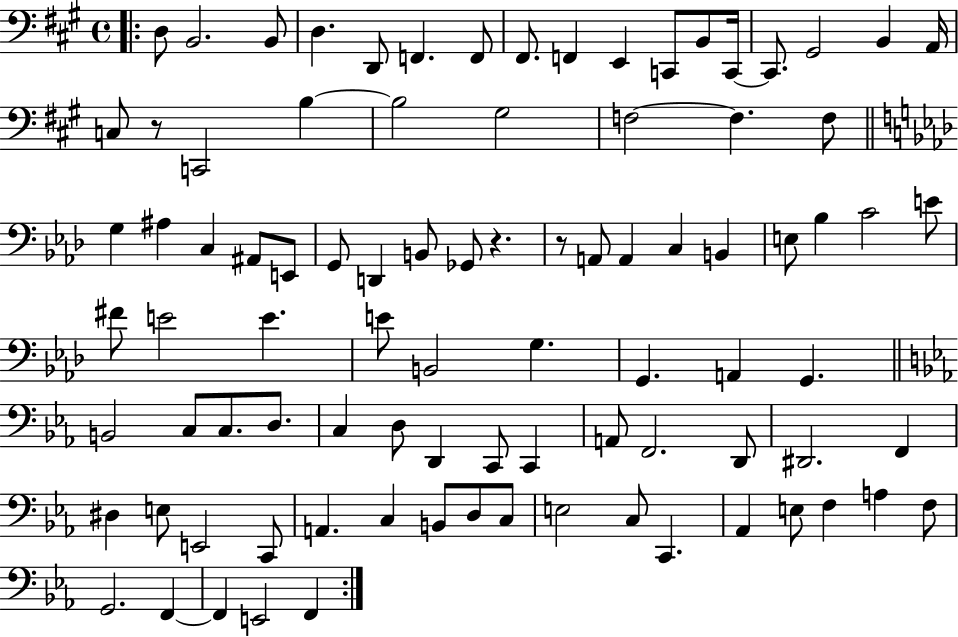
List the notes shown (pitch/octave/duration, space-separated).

D3/e B2/h. B2/e D3/q. D2/e F2/q. F2/e F#2/e. F2/q E2/q C2/e B2/e C2/s C2/e. G#2/h B2/q A2/s C3/e R/e C2/h B3/q B3/h G#3/h F3/h F3/q. F3/e G3/q A#3/q C3/q A#2/e E2/e G2/e D2/q B2/e Gb2/e R/q. R/e A2/e A2/q C3/q B2/q E3/e Bb3/q C4/h E4/e F#4/e E4/h E4/q. E4/e B2/h G3/q. G2/q. A2/q G2/q. B2/h C3/e C3/e. D3/e. C3/q D3/e D2/q C2/e C2/q A2/e F2/h. D2/e D#2/h. F2/q D#3/q E3/e E2/h C2/e A2/q. C3/q B2/e D3/e C3/e E3/h C3/e C2/q. Ab2/q E3/e F3/q A3/q F3/e G2/h. F2/q F2/q E2/h F2/q